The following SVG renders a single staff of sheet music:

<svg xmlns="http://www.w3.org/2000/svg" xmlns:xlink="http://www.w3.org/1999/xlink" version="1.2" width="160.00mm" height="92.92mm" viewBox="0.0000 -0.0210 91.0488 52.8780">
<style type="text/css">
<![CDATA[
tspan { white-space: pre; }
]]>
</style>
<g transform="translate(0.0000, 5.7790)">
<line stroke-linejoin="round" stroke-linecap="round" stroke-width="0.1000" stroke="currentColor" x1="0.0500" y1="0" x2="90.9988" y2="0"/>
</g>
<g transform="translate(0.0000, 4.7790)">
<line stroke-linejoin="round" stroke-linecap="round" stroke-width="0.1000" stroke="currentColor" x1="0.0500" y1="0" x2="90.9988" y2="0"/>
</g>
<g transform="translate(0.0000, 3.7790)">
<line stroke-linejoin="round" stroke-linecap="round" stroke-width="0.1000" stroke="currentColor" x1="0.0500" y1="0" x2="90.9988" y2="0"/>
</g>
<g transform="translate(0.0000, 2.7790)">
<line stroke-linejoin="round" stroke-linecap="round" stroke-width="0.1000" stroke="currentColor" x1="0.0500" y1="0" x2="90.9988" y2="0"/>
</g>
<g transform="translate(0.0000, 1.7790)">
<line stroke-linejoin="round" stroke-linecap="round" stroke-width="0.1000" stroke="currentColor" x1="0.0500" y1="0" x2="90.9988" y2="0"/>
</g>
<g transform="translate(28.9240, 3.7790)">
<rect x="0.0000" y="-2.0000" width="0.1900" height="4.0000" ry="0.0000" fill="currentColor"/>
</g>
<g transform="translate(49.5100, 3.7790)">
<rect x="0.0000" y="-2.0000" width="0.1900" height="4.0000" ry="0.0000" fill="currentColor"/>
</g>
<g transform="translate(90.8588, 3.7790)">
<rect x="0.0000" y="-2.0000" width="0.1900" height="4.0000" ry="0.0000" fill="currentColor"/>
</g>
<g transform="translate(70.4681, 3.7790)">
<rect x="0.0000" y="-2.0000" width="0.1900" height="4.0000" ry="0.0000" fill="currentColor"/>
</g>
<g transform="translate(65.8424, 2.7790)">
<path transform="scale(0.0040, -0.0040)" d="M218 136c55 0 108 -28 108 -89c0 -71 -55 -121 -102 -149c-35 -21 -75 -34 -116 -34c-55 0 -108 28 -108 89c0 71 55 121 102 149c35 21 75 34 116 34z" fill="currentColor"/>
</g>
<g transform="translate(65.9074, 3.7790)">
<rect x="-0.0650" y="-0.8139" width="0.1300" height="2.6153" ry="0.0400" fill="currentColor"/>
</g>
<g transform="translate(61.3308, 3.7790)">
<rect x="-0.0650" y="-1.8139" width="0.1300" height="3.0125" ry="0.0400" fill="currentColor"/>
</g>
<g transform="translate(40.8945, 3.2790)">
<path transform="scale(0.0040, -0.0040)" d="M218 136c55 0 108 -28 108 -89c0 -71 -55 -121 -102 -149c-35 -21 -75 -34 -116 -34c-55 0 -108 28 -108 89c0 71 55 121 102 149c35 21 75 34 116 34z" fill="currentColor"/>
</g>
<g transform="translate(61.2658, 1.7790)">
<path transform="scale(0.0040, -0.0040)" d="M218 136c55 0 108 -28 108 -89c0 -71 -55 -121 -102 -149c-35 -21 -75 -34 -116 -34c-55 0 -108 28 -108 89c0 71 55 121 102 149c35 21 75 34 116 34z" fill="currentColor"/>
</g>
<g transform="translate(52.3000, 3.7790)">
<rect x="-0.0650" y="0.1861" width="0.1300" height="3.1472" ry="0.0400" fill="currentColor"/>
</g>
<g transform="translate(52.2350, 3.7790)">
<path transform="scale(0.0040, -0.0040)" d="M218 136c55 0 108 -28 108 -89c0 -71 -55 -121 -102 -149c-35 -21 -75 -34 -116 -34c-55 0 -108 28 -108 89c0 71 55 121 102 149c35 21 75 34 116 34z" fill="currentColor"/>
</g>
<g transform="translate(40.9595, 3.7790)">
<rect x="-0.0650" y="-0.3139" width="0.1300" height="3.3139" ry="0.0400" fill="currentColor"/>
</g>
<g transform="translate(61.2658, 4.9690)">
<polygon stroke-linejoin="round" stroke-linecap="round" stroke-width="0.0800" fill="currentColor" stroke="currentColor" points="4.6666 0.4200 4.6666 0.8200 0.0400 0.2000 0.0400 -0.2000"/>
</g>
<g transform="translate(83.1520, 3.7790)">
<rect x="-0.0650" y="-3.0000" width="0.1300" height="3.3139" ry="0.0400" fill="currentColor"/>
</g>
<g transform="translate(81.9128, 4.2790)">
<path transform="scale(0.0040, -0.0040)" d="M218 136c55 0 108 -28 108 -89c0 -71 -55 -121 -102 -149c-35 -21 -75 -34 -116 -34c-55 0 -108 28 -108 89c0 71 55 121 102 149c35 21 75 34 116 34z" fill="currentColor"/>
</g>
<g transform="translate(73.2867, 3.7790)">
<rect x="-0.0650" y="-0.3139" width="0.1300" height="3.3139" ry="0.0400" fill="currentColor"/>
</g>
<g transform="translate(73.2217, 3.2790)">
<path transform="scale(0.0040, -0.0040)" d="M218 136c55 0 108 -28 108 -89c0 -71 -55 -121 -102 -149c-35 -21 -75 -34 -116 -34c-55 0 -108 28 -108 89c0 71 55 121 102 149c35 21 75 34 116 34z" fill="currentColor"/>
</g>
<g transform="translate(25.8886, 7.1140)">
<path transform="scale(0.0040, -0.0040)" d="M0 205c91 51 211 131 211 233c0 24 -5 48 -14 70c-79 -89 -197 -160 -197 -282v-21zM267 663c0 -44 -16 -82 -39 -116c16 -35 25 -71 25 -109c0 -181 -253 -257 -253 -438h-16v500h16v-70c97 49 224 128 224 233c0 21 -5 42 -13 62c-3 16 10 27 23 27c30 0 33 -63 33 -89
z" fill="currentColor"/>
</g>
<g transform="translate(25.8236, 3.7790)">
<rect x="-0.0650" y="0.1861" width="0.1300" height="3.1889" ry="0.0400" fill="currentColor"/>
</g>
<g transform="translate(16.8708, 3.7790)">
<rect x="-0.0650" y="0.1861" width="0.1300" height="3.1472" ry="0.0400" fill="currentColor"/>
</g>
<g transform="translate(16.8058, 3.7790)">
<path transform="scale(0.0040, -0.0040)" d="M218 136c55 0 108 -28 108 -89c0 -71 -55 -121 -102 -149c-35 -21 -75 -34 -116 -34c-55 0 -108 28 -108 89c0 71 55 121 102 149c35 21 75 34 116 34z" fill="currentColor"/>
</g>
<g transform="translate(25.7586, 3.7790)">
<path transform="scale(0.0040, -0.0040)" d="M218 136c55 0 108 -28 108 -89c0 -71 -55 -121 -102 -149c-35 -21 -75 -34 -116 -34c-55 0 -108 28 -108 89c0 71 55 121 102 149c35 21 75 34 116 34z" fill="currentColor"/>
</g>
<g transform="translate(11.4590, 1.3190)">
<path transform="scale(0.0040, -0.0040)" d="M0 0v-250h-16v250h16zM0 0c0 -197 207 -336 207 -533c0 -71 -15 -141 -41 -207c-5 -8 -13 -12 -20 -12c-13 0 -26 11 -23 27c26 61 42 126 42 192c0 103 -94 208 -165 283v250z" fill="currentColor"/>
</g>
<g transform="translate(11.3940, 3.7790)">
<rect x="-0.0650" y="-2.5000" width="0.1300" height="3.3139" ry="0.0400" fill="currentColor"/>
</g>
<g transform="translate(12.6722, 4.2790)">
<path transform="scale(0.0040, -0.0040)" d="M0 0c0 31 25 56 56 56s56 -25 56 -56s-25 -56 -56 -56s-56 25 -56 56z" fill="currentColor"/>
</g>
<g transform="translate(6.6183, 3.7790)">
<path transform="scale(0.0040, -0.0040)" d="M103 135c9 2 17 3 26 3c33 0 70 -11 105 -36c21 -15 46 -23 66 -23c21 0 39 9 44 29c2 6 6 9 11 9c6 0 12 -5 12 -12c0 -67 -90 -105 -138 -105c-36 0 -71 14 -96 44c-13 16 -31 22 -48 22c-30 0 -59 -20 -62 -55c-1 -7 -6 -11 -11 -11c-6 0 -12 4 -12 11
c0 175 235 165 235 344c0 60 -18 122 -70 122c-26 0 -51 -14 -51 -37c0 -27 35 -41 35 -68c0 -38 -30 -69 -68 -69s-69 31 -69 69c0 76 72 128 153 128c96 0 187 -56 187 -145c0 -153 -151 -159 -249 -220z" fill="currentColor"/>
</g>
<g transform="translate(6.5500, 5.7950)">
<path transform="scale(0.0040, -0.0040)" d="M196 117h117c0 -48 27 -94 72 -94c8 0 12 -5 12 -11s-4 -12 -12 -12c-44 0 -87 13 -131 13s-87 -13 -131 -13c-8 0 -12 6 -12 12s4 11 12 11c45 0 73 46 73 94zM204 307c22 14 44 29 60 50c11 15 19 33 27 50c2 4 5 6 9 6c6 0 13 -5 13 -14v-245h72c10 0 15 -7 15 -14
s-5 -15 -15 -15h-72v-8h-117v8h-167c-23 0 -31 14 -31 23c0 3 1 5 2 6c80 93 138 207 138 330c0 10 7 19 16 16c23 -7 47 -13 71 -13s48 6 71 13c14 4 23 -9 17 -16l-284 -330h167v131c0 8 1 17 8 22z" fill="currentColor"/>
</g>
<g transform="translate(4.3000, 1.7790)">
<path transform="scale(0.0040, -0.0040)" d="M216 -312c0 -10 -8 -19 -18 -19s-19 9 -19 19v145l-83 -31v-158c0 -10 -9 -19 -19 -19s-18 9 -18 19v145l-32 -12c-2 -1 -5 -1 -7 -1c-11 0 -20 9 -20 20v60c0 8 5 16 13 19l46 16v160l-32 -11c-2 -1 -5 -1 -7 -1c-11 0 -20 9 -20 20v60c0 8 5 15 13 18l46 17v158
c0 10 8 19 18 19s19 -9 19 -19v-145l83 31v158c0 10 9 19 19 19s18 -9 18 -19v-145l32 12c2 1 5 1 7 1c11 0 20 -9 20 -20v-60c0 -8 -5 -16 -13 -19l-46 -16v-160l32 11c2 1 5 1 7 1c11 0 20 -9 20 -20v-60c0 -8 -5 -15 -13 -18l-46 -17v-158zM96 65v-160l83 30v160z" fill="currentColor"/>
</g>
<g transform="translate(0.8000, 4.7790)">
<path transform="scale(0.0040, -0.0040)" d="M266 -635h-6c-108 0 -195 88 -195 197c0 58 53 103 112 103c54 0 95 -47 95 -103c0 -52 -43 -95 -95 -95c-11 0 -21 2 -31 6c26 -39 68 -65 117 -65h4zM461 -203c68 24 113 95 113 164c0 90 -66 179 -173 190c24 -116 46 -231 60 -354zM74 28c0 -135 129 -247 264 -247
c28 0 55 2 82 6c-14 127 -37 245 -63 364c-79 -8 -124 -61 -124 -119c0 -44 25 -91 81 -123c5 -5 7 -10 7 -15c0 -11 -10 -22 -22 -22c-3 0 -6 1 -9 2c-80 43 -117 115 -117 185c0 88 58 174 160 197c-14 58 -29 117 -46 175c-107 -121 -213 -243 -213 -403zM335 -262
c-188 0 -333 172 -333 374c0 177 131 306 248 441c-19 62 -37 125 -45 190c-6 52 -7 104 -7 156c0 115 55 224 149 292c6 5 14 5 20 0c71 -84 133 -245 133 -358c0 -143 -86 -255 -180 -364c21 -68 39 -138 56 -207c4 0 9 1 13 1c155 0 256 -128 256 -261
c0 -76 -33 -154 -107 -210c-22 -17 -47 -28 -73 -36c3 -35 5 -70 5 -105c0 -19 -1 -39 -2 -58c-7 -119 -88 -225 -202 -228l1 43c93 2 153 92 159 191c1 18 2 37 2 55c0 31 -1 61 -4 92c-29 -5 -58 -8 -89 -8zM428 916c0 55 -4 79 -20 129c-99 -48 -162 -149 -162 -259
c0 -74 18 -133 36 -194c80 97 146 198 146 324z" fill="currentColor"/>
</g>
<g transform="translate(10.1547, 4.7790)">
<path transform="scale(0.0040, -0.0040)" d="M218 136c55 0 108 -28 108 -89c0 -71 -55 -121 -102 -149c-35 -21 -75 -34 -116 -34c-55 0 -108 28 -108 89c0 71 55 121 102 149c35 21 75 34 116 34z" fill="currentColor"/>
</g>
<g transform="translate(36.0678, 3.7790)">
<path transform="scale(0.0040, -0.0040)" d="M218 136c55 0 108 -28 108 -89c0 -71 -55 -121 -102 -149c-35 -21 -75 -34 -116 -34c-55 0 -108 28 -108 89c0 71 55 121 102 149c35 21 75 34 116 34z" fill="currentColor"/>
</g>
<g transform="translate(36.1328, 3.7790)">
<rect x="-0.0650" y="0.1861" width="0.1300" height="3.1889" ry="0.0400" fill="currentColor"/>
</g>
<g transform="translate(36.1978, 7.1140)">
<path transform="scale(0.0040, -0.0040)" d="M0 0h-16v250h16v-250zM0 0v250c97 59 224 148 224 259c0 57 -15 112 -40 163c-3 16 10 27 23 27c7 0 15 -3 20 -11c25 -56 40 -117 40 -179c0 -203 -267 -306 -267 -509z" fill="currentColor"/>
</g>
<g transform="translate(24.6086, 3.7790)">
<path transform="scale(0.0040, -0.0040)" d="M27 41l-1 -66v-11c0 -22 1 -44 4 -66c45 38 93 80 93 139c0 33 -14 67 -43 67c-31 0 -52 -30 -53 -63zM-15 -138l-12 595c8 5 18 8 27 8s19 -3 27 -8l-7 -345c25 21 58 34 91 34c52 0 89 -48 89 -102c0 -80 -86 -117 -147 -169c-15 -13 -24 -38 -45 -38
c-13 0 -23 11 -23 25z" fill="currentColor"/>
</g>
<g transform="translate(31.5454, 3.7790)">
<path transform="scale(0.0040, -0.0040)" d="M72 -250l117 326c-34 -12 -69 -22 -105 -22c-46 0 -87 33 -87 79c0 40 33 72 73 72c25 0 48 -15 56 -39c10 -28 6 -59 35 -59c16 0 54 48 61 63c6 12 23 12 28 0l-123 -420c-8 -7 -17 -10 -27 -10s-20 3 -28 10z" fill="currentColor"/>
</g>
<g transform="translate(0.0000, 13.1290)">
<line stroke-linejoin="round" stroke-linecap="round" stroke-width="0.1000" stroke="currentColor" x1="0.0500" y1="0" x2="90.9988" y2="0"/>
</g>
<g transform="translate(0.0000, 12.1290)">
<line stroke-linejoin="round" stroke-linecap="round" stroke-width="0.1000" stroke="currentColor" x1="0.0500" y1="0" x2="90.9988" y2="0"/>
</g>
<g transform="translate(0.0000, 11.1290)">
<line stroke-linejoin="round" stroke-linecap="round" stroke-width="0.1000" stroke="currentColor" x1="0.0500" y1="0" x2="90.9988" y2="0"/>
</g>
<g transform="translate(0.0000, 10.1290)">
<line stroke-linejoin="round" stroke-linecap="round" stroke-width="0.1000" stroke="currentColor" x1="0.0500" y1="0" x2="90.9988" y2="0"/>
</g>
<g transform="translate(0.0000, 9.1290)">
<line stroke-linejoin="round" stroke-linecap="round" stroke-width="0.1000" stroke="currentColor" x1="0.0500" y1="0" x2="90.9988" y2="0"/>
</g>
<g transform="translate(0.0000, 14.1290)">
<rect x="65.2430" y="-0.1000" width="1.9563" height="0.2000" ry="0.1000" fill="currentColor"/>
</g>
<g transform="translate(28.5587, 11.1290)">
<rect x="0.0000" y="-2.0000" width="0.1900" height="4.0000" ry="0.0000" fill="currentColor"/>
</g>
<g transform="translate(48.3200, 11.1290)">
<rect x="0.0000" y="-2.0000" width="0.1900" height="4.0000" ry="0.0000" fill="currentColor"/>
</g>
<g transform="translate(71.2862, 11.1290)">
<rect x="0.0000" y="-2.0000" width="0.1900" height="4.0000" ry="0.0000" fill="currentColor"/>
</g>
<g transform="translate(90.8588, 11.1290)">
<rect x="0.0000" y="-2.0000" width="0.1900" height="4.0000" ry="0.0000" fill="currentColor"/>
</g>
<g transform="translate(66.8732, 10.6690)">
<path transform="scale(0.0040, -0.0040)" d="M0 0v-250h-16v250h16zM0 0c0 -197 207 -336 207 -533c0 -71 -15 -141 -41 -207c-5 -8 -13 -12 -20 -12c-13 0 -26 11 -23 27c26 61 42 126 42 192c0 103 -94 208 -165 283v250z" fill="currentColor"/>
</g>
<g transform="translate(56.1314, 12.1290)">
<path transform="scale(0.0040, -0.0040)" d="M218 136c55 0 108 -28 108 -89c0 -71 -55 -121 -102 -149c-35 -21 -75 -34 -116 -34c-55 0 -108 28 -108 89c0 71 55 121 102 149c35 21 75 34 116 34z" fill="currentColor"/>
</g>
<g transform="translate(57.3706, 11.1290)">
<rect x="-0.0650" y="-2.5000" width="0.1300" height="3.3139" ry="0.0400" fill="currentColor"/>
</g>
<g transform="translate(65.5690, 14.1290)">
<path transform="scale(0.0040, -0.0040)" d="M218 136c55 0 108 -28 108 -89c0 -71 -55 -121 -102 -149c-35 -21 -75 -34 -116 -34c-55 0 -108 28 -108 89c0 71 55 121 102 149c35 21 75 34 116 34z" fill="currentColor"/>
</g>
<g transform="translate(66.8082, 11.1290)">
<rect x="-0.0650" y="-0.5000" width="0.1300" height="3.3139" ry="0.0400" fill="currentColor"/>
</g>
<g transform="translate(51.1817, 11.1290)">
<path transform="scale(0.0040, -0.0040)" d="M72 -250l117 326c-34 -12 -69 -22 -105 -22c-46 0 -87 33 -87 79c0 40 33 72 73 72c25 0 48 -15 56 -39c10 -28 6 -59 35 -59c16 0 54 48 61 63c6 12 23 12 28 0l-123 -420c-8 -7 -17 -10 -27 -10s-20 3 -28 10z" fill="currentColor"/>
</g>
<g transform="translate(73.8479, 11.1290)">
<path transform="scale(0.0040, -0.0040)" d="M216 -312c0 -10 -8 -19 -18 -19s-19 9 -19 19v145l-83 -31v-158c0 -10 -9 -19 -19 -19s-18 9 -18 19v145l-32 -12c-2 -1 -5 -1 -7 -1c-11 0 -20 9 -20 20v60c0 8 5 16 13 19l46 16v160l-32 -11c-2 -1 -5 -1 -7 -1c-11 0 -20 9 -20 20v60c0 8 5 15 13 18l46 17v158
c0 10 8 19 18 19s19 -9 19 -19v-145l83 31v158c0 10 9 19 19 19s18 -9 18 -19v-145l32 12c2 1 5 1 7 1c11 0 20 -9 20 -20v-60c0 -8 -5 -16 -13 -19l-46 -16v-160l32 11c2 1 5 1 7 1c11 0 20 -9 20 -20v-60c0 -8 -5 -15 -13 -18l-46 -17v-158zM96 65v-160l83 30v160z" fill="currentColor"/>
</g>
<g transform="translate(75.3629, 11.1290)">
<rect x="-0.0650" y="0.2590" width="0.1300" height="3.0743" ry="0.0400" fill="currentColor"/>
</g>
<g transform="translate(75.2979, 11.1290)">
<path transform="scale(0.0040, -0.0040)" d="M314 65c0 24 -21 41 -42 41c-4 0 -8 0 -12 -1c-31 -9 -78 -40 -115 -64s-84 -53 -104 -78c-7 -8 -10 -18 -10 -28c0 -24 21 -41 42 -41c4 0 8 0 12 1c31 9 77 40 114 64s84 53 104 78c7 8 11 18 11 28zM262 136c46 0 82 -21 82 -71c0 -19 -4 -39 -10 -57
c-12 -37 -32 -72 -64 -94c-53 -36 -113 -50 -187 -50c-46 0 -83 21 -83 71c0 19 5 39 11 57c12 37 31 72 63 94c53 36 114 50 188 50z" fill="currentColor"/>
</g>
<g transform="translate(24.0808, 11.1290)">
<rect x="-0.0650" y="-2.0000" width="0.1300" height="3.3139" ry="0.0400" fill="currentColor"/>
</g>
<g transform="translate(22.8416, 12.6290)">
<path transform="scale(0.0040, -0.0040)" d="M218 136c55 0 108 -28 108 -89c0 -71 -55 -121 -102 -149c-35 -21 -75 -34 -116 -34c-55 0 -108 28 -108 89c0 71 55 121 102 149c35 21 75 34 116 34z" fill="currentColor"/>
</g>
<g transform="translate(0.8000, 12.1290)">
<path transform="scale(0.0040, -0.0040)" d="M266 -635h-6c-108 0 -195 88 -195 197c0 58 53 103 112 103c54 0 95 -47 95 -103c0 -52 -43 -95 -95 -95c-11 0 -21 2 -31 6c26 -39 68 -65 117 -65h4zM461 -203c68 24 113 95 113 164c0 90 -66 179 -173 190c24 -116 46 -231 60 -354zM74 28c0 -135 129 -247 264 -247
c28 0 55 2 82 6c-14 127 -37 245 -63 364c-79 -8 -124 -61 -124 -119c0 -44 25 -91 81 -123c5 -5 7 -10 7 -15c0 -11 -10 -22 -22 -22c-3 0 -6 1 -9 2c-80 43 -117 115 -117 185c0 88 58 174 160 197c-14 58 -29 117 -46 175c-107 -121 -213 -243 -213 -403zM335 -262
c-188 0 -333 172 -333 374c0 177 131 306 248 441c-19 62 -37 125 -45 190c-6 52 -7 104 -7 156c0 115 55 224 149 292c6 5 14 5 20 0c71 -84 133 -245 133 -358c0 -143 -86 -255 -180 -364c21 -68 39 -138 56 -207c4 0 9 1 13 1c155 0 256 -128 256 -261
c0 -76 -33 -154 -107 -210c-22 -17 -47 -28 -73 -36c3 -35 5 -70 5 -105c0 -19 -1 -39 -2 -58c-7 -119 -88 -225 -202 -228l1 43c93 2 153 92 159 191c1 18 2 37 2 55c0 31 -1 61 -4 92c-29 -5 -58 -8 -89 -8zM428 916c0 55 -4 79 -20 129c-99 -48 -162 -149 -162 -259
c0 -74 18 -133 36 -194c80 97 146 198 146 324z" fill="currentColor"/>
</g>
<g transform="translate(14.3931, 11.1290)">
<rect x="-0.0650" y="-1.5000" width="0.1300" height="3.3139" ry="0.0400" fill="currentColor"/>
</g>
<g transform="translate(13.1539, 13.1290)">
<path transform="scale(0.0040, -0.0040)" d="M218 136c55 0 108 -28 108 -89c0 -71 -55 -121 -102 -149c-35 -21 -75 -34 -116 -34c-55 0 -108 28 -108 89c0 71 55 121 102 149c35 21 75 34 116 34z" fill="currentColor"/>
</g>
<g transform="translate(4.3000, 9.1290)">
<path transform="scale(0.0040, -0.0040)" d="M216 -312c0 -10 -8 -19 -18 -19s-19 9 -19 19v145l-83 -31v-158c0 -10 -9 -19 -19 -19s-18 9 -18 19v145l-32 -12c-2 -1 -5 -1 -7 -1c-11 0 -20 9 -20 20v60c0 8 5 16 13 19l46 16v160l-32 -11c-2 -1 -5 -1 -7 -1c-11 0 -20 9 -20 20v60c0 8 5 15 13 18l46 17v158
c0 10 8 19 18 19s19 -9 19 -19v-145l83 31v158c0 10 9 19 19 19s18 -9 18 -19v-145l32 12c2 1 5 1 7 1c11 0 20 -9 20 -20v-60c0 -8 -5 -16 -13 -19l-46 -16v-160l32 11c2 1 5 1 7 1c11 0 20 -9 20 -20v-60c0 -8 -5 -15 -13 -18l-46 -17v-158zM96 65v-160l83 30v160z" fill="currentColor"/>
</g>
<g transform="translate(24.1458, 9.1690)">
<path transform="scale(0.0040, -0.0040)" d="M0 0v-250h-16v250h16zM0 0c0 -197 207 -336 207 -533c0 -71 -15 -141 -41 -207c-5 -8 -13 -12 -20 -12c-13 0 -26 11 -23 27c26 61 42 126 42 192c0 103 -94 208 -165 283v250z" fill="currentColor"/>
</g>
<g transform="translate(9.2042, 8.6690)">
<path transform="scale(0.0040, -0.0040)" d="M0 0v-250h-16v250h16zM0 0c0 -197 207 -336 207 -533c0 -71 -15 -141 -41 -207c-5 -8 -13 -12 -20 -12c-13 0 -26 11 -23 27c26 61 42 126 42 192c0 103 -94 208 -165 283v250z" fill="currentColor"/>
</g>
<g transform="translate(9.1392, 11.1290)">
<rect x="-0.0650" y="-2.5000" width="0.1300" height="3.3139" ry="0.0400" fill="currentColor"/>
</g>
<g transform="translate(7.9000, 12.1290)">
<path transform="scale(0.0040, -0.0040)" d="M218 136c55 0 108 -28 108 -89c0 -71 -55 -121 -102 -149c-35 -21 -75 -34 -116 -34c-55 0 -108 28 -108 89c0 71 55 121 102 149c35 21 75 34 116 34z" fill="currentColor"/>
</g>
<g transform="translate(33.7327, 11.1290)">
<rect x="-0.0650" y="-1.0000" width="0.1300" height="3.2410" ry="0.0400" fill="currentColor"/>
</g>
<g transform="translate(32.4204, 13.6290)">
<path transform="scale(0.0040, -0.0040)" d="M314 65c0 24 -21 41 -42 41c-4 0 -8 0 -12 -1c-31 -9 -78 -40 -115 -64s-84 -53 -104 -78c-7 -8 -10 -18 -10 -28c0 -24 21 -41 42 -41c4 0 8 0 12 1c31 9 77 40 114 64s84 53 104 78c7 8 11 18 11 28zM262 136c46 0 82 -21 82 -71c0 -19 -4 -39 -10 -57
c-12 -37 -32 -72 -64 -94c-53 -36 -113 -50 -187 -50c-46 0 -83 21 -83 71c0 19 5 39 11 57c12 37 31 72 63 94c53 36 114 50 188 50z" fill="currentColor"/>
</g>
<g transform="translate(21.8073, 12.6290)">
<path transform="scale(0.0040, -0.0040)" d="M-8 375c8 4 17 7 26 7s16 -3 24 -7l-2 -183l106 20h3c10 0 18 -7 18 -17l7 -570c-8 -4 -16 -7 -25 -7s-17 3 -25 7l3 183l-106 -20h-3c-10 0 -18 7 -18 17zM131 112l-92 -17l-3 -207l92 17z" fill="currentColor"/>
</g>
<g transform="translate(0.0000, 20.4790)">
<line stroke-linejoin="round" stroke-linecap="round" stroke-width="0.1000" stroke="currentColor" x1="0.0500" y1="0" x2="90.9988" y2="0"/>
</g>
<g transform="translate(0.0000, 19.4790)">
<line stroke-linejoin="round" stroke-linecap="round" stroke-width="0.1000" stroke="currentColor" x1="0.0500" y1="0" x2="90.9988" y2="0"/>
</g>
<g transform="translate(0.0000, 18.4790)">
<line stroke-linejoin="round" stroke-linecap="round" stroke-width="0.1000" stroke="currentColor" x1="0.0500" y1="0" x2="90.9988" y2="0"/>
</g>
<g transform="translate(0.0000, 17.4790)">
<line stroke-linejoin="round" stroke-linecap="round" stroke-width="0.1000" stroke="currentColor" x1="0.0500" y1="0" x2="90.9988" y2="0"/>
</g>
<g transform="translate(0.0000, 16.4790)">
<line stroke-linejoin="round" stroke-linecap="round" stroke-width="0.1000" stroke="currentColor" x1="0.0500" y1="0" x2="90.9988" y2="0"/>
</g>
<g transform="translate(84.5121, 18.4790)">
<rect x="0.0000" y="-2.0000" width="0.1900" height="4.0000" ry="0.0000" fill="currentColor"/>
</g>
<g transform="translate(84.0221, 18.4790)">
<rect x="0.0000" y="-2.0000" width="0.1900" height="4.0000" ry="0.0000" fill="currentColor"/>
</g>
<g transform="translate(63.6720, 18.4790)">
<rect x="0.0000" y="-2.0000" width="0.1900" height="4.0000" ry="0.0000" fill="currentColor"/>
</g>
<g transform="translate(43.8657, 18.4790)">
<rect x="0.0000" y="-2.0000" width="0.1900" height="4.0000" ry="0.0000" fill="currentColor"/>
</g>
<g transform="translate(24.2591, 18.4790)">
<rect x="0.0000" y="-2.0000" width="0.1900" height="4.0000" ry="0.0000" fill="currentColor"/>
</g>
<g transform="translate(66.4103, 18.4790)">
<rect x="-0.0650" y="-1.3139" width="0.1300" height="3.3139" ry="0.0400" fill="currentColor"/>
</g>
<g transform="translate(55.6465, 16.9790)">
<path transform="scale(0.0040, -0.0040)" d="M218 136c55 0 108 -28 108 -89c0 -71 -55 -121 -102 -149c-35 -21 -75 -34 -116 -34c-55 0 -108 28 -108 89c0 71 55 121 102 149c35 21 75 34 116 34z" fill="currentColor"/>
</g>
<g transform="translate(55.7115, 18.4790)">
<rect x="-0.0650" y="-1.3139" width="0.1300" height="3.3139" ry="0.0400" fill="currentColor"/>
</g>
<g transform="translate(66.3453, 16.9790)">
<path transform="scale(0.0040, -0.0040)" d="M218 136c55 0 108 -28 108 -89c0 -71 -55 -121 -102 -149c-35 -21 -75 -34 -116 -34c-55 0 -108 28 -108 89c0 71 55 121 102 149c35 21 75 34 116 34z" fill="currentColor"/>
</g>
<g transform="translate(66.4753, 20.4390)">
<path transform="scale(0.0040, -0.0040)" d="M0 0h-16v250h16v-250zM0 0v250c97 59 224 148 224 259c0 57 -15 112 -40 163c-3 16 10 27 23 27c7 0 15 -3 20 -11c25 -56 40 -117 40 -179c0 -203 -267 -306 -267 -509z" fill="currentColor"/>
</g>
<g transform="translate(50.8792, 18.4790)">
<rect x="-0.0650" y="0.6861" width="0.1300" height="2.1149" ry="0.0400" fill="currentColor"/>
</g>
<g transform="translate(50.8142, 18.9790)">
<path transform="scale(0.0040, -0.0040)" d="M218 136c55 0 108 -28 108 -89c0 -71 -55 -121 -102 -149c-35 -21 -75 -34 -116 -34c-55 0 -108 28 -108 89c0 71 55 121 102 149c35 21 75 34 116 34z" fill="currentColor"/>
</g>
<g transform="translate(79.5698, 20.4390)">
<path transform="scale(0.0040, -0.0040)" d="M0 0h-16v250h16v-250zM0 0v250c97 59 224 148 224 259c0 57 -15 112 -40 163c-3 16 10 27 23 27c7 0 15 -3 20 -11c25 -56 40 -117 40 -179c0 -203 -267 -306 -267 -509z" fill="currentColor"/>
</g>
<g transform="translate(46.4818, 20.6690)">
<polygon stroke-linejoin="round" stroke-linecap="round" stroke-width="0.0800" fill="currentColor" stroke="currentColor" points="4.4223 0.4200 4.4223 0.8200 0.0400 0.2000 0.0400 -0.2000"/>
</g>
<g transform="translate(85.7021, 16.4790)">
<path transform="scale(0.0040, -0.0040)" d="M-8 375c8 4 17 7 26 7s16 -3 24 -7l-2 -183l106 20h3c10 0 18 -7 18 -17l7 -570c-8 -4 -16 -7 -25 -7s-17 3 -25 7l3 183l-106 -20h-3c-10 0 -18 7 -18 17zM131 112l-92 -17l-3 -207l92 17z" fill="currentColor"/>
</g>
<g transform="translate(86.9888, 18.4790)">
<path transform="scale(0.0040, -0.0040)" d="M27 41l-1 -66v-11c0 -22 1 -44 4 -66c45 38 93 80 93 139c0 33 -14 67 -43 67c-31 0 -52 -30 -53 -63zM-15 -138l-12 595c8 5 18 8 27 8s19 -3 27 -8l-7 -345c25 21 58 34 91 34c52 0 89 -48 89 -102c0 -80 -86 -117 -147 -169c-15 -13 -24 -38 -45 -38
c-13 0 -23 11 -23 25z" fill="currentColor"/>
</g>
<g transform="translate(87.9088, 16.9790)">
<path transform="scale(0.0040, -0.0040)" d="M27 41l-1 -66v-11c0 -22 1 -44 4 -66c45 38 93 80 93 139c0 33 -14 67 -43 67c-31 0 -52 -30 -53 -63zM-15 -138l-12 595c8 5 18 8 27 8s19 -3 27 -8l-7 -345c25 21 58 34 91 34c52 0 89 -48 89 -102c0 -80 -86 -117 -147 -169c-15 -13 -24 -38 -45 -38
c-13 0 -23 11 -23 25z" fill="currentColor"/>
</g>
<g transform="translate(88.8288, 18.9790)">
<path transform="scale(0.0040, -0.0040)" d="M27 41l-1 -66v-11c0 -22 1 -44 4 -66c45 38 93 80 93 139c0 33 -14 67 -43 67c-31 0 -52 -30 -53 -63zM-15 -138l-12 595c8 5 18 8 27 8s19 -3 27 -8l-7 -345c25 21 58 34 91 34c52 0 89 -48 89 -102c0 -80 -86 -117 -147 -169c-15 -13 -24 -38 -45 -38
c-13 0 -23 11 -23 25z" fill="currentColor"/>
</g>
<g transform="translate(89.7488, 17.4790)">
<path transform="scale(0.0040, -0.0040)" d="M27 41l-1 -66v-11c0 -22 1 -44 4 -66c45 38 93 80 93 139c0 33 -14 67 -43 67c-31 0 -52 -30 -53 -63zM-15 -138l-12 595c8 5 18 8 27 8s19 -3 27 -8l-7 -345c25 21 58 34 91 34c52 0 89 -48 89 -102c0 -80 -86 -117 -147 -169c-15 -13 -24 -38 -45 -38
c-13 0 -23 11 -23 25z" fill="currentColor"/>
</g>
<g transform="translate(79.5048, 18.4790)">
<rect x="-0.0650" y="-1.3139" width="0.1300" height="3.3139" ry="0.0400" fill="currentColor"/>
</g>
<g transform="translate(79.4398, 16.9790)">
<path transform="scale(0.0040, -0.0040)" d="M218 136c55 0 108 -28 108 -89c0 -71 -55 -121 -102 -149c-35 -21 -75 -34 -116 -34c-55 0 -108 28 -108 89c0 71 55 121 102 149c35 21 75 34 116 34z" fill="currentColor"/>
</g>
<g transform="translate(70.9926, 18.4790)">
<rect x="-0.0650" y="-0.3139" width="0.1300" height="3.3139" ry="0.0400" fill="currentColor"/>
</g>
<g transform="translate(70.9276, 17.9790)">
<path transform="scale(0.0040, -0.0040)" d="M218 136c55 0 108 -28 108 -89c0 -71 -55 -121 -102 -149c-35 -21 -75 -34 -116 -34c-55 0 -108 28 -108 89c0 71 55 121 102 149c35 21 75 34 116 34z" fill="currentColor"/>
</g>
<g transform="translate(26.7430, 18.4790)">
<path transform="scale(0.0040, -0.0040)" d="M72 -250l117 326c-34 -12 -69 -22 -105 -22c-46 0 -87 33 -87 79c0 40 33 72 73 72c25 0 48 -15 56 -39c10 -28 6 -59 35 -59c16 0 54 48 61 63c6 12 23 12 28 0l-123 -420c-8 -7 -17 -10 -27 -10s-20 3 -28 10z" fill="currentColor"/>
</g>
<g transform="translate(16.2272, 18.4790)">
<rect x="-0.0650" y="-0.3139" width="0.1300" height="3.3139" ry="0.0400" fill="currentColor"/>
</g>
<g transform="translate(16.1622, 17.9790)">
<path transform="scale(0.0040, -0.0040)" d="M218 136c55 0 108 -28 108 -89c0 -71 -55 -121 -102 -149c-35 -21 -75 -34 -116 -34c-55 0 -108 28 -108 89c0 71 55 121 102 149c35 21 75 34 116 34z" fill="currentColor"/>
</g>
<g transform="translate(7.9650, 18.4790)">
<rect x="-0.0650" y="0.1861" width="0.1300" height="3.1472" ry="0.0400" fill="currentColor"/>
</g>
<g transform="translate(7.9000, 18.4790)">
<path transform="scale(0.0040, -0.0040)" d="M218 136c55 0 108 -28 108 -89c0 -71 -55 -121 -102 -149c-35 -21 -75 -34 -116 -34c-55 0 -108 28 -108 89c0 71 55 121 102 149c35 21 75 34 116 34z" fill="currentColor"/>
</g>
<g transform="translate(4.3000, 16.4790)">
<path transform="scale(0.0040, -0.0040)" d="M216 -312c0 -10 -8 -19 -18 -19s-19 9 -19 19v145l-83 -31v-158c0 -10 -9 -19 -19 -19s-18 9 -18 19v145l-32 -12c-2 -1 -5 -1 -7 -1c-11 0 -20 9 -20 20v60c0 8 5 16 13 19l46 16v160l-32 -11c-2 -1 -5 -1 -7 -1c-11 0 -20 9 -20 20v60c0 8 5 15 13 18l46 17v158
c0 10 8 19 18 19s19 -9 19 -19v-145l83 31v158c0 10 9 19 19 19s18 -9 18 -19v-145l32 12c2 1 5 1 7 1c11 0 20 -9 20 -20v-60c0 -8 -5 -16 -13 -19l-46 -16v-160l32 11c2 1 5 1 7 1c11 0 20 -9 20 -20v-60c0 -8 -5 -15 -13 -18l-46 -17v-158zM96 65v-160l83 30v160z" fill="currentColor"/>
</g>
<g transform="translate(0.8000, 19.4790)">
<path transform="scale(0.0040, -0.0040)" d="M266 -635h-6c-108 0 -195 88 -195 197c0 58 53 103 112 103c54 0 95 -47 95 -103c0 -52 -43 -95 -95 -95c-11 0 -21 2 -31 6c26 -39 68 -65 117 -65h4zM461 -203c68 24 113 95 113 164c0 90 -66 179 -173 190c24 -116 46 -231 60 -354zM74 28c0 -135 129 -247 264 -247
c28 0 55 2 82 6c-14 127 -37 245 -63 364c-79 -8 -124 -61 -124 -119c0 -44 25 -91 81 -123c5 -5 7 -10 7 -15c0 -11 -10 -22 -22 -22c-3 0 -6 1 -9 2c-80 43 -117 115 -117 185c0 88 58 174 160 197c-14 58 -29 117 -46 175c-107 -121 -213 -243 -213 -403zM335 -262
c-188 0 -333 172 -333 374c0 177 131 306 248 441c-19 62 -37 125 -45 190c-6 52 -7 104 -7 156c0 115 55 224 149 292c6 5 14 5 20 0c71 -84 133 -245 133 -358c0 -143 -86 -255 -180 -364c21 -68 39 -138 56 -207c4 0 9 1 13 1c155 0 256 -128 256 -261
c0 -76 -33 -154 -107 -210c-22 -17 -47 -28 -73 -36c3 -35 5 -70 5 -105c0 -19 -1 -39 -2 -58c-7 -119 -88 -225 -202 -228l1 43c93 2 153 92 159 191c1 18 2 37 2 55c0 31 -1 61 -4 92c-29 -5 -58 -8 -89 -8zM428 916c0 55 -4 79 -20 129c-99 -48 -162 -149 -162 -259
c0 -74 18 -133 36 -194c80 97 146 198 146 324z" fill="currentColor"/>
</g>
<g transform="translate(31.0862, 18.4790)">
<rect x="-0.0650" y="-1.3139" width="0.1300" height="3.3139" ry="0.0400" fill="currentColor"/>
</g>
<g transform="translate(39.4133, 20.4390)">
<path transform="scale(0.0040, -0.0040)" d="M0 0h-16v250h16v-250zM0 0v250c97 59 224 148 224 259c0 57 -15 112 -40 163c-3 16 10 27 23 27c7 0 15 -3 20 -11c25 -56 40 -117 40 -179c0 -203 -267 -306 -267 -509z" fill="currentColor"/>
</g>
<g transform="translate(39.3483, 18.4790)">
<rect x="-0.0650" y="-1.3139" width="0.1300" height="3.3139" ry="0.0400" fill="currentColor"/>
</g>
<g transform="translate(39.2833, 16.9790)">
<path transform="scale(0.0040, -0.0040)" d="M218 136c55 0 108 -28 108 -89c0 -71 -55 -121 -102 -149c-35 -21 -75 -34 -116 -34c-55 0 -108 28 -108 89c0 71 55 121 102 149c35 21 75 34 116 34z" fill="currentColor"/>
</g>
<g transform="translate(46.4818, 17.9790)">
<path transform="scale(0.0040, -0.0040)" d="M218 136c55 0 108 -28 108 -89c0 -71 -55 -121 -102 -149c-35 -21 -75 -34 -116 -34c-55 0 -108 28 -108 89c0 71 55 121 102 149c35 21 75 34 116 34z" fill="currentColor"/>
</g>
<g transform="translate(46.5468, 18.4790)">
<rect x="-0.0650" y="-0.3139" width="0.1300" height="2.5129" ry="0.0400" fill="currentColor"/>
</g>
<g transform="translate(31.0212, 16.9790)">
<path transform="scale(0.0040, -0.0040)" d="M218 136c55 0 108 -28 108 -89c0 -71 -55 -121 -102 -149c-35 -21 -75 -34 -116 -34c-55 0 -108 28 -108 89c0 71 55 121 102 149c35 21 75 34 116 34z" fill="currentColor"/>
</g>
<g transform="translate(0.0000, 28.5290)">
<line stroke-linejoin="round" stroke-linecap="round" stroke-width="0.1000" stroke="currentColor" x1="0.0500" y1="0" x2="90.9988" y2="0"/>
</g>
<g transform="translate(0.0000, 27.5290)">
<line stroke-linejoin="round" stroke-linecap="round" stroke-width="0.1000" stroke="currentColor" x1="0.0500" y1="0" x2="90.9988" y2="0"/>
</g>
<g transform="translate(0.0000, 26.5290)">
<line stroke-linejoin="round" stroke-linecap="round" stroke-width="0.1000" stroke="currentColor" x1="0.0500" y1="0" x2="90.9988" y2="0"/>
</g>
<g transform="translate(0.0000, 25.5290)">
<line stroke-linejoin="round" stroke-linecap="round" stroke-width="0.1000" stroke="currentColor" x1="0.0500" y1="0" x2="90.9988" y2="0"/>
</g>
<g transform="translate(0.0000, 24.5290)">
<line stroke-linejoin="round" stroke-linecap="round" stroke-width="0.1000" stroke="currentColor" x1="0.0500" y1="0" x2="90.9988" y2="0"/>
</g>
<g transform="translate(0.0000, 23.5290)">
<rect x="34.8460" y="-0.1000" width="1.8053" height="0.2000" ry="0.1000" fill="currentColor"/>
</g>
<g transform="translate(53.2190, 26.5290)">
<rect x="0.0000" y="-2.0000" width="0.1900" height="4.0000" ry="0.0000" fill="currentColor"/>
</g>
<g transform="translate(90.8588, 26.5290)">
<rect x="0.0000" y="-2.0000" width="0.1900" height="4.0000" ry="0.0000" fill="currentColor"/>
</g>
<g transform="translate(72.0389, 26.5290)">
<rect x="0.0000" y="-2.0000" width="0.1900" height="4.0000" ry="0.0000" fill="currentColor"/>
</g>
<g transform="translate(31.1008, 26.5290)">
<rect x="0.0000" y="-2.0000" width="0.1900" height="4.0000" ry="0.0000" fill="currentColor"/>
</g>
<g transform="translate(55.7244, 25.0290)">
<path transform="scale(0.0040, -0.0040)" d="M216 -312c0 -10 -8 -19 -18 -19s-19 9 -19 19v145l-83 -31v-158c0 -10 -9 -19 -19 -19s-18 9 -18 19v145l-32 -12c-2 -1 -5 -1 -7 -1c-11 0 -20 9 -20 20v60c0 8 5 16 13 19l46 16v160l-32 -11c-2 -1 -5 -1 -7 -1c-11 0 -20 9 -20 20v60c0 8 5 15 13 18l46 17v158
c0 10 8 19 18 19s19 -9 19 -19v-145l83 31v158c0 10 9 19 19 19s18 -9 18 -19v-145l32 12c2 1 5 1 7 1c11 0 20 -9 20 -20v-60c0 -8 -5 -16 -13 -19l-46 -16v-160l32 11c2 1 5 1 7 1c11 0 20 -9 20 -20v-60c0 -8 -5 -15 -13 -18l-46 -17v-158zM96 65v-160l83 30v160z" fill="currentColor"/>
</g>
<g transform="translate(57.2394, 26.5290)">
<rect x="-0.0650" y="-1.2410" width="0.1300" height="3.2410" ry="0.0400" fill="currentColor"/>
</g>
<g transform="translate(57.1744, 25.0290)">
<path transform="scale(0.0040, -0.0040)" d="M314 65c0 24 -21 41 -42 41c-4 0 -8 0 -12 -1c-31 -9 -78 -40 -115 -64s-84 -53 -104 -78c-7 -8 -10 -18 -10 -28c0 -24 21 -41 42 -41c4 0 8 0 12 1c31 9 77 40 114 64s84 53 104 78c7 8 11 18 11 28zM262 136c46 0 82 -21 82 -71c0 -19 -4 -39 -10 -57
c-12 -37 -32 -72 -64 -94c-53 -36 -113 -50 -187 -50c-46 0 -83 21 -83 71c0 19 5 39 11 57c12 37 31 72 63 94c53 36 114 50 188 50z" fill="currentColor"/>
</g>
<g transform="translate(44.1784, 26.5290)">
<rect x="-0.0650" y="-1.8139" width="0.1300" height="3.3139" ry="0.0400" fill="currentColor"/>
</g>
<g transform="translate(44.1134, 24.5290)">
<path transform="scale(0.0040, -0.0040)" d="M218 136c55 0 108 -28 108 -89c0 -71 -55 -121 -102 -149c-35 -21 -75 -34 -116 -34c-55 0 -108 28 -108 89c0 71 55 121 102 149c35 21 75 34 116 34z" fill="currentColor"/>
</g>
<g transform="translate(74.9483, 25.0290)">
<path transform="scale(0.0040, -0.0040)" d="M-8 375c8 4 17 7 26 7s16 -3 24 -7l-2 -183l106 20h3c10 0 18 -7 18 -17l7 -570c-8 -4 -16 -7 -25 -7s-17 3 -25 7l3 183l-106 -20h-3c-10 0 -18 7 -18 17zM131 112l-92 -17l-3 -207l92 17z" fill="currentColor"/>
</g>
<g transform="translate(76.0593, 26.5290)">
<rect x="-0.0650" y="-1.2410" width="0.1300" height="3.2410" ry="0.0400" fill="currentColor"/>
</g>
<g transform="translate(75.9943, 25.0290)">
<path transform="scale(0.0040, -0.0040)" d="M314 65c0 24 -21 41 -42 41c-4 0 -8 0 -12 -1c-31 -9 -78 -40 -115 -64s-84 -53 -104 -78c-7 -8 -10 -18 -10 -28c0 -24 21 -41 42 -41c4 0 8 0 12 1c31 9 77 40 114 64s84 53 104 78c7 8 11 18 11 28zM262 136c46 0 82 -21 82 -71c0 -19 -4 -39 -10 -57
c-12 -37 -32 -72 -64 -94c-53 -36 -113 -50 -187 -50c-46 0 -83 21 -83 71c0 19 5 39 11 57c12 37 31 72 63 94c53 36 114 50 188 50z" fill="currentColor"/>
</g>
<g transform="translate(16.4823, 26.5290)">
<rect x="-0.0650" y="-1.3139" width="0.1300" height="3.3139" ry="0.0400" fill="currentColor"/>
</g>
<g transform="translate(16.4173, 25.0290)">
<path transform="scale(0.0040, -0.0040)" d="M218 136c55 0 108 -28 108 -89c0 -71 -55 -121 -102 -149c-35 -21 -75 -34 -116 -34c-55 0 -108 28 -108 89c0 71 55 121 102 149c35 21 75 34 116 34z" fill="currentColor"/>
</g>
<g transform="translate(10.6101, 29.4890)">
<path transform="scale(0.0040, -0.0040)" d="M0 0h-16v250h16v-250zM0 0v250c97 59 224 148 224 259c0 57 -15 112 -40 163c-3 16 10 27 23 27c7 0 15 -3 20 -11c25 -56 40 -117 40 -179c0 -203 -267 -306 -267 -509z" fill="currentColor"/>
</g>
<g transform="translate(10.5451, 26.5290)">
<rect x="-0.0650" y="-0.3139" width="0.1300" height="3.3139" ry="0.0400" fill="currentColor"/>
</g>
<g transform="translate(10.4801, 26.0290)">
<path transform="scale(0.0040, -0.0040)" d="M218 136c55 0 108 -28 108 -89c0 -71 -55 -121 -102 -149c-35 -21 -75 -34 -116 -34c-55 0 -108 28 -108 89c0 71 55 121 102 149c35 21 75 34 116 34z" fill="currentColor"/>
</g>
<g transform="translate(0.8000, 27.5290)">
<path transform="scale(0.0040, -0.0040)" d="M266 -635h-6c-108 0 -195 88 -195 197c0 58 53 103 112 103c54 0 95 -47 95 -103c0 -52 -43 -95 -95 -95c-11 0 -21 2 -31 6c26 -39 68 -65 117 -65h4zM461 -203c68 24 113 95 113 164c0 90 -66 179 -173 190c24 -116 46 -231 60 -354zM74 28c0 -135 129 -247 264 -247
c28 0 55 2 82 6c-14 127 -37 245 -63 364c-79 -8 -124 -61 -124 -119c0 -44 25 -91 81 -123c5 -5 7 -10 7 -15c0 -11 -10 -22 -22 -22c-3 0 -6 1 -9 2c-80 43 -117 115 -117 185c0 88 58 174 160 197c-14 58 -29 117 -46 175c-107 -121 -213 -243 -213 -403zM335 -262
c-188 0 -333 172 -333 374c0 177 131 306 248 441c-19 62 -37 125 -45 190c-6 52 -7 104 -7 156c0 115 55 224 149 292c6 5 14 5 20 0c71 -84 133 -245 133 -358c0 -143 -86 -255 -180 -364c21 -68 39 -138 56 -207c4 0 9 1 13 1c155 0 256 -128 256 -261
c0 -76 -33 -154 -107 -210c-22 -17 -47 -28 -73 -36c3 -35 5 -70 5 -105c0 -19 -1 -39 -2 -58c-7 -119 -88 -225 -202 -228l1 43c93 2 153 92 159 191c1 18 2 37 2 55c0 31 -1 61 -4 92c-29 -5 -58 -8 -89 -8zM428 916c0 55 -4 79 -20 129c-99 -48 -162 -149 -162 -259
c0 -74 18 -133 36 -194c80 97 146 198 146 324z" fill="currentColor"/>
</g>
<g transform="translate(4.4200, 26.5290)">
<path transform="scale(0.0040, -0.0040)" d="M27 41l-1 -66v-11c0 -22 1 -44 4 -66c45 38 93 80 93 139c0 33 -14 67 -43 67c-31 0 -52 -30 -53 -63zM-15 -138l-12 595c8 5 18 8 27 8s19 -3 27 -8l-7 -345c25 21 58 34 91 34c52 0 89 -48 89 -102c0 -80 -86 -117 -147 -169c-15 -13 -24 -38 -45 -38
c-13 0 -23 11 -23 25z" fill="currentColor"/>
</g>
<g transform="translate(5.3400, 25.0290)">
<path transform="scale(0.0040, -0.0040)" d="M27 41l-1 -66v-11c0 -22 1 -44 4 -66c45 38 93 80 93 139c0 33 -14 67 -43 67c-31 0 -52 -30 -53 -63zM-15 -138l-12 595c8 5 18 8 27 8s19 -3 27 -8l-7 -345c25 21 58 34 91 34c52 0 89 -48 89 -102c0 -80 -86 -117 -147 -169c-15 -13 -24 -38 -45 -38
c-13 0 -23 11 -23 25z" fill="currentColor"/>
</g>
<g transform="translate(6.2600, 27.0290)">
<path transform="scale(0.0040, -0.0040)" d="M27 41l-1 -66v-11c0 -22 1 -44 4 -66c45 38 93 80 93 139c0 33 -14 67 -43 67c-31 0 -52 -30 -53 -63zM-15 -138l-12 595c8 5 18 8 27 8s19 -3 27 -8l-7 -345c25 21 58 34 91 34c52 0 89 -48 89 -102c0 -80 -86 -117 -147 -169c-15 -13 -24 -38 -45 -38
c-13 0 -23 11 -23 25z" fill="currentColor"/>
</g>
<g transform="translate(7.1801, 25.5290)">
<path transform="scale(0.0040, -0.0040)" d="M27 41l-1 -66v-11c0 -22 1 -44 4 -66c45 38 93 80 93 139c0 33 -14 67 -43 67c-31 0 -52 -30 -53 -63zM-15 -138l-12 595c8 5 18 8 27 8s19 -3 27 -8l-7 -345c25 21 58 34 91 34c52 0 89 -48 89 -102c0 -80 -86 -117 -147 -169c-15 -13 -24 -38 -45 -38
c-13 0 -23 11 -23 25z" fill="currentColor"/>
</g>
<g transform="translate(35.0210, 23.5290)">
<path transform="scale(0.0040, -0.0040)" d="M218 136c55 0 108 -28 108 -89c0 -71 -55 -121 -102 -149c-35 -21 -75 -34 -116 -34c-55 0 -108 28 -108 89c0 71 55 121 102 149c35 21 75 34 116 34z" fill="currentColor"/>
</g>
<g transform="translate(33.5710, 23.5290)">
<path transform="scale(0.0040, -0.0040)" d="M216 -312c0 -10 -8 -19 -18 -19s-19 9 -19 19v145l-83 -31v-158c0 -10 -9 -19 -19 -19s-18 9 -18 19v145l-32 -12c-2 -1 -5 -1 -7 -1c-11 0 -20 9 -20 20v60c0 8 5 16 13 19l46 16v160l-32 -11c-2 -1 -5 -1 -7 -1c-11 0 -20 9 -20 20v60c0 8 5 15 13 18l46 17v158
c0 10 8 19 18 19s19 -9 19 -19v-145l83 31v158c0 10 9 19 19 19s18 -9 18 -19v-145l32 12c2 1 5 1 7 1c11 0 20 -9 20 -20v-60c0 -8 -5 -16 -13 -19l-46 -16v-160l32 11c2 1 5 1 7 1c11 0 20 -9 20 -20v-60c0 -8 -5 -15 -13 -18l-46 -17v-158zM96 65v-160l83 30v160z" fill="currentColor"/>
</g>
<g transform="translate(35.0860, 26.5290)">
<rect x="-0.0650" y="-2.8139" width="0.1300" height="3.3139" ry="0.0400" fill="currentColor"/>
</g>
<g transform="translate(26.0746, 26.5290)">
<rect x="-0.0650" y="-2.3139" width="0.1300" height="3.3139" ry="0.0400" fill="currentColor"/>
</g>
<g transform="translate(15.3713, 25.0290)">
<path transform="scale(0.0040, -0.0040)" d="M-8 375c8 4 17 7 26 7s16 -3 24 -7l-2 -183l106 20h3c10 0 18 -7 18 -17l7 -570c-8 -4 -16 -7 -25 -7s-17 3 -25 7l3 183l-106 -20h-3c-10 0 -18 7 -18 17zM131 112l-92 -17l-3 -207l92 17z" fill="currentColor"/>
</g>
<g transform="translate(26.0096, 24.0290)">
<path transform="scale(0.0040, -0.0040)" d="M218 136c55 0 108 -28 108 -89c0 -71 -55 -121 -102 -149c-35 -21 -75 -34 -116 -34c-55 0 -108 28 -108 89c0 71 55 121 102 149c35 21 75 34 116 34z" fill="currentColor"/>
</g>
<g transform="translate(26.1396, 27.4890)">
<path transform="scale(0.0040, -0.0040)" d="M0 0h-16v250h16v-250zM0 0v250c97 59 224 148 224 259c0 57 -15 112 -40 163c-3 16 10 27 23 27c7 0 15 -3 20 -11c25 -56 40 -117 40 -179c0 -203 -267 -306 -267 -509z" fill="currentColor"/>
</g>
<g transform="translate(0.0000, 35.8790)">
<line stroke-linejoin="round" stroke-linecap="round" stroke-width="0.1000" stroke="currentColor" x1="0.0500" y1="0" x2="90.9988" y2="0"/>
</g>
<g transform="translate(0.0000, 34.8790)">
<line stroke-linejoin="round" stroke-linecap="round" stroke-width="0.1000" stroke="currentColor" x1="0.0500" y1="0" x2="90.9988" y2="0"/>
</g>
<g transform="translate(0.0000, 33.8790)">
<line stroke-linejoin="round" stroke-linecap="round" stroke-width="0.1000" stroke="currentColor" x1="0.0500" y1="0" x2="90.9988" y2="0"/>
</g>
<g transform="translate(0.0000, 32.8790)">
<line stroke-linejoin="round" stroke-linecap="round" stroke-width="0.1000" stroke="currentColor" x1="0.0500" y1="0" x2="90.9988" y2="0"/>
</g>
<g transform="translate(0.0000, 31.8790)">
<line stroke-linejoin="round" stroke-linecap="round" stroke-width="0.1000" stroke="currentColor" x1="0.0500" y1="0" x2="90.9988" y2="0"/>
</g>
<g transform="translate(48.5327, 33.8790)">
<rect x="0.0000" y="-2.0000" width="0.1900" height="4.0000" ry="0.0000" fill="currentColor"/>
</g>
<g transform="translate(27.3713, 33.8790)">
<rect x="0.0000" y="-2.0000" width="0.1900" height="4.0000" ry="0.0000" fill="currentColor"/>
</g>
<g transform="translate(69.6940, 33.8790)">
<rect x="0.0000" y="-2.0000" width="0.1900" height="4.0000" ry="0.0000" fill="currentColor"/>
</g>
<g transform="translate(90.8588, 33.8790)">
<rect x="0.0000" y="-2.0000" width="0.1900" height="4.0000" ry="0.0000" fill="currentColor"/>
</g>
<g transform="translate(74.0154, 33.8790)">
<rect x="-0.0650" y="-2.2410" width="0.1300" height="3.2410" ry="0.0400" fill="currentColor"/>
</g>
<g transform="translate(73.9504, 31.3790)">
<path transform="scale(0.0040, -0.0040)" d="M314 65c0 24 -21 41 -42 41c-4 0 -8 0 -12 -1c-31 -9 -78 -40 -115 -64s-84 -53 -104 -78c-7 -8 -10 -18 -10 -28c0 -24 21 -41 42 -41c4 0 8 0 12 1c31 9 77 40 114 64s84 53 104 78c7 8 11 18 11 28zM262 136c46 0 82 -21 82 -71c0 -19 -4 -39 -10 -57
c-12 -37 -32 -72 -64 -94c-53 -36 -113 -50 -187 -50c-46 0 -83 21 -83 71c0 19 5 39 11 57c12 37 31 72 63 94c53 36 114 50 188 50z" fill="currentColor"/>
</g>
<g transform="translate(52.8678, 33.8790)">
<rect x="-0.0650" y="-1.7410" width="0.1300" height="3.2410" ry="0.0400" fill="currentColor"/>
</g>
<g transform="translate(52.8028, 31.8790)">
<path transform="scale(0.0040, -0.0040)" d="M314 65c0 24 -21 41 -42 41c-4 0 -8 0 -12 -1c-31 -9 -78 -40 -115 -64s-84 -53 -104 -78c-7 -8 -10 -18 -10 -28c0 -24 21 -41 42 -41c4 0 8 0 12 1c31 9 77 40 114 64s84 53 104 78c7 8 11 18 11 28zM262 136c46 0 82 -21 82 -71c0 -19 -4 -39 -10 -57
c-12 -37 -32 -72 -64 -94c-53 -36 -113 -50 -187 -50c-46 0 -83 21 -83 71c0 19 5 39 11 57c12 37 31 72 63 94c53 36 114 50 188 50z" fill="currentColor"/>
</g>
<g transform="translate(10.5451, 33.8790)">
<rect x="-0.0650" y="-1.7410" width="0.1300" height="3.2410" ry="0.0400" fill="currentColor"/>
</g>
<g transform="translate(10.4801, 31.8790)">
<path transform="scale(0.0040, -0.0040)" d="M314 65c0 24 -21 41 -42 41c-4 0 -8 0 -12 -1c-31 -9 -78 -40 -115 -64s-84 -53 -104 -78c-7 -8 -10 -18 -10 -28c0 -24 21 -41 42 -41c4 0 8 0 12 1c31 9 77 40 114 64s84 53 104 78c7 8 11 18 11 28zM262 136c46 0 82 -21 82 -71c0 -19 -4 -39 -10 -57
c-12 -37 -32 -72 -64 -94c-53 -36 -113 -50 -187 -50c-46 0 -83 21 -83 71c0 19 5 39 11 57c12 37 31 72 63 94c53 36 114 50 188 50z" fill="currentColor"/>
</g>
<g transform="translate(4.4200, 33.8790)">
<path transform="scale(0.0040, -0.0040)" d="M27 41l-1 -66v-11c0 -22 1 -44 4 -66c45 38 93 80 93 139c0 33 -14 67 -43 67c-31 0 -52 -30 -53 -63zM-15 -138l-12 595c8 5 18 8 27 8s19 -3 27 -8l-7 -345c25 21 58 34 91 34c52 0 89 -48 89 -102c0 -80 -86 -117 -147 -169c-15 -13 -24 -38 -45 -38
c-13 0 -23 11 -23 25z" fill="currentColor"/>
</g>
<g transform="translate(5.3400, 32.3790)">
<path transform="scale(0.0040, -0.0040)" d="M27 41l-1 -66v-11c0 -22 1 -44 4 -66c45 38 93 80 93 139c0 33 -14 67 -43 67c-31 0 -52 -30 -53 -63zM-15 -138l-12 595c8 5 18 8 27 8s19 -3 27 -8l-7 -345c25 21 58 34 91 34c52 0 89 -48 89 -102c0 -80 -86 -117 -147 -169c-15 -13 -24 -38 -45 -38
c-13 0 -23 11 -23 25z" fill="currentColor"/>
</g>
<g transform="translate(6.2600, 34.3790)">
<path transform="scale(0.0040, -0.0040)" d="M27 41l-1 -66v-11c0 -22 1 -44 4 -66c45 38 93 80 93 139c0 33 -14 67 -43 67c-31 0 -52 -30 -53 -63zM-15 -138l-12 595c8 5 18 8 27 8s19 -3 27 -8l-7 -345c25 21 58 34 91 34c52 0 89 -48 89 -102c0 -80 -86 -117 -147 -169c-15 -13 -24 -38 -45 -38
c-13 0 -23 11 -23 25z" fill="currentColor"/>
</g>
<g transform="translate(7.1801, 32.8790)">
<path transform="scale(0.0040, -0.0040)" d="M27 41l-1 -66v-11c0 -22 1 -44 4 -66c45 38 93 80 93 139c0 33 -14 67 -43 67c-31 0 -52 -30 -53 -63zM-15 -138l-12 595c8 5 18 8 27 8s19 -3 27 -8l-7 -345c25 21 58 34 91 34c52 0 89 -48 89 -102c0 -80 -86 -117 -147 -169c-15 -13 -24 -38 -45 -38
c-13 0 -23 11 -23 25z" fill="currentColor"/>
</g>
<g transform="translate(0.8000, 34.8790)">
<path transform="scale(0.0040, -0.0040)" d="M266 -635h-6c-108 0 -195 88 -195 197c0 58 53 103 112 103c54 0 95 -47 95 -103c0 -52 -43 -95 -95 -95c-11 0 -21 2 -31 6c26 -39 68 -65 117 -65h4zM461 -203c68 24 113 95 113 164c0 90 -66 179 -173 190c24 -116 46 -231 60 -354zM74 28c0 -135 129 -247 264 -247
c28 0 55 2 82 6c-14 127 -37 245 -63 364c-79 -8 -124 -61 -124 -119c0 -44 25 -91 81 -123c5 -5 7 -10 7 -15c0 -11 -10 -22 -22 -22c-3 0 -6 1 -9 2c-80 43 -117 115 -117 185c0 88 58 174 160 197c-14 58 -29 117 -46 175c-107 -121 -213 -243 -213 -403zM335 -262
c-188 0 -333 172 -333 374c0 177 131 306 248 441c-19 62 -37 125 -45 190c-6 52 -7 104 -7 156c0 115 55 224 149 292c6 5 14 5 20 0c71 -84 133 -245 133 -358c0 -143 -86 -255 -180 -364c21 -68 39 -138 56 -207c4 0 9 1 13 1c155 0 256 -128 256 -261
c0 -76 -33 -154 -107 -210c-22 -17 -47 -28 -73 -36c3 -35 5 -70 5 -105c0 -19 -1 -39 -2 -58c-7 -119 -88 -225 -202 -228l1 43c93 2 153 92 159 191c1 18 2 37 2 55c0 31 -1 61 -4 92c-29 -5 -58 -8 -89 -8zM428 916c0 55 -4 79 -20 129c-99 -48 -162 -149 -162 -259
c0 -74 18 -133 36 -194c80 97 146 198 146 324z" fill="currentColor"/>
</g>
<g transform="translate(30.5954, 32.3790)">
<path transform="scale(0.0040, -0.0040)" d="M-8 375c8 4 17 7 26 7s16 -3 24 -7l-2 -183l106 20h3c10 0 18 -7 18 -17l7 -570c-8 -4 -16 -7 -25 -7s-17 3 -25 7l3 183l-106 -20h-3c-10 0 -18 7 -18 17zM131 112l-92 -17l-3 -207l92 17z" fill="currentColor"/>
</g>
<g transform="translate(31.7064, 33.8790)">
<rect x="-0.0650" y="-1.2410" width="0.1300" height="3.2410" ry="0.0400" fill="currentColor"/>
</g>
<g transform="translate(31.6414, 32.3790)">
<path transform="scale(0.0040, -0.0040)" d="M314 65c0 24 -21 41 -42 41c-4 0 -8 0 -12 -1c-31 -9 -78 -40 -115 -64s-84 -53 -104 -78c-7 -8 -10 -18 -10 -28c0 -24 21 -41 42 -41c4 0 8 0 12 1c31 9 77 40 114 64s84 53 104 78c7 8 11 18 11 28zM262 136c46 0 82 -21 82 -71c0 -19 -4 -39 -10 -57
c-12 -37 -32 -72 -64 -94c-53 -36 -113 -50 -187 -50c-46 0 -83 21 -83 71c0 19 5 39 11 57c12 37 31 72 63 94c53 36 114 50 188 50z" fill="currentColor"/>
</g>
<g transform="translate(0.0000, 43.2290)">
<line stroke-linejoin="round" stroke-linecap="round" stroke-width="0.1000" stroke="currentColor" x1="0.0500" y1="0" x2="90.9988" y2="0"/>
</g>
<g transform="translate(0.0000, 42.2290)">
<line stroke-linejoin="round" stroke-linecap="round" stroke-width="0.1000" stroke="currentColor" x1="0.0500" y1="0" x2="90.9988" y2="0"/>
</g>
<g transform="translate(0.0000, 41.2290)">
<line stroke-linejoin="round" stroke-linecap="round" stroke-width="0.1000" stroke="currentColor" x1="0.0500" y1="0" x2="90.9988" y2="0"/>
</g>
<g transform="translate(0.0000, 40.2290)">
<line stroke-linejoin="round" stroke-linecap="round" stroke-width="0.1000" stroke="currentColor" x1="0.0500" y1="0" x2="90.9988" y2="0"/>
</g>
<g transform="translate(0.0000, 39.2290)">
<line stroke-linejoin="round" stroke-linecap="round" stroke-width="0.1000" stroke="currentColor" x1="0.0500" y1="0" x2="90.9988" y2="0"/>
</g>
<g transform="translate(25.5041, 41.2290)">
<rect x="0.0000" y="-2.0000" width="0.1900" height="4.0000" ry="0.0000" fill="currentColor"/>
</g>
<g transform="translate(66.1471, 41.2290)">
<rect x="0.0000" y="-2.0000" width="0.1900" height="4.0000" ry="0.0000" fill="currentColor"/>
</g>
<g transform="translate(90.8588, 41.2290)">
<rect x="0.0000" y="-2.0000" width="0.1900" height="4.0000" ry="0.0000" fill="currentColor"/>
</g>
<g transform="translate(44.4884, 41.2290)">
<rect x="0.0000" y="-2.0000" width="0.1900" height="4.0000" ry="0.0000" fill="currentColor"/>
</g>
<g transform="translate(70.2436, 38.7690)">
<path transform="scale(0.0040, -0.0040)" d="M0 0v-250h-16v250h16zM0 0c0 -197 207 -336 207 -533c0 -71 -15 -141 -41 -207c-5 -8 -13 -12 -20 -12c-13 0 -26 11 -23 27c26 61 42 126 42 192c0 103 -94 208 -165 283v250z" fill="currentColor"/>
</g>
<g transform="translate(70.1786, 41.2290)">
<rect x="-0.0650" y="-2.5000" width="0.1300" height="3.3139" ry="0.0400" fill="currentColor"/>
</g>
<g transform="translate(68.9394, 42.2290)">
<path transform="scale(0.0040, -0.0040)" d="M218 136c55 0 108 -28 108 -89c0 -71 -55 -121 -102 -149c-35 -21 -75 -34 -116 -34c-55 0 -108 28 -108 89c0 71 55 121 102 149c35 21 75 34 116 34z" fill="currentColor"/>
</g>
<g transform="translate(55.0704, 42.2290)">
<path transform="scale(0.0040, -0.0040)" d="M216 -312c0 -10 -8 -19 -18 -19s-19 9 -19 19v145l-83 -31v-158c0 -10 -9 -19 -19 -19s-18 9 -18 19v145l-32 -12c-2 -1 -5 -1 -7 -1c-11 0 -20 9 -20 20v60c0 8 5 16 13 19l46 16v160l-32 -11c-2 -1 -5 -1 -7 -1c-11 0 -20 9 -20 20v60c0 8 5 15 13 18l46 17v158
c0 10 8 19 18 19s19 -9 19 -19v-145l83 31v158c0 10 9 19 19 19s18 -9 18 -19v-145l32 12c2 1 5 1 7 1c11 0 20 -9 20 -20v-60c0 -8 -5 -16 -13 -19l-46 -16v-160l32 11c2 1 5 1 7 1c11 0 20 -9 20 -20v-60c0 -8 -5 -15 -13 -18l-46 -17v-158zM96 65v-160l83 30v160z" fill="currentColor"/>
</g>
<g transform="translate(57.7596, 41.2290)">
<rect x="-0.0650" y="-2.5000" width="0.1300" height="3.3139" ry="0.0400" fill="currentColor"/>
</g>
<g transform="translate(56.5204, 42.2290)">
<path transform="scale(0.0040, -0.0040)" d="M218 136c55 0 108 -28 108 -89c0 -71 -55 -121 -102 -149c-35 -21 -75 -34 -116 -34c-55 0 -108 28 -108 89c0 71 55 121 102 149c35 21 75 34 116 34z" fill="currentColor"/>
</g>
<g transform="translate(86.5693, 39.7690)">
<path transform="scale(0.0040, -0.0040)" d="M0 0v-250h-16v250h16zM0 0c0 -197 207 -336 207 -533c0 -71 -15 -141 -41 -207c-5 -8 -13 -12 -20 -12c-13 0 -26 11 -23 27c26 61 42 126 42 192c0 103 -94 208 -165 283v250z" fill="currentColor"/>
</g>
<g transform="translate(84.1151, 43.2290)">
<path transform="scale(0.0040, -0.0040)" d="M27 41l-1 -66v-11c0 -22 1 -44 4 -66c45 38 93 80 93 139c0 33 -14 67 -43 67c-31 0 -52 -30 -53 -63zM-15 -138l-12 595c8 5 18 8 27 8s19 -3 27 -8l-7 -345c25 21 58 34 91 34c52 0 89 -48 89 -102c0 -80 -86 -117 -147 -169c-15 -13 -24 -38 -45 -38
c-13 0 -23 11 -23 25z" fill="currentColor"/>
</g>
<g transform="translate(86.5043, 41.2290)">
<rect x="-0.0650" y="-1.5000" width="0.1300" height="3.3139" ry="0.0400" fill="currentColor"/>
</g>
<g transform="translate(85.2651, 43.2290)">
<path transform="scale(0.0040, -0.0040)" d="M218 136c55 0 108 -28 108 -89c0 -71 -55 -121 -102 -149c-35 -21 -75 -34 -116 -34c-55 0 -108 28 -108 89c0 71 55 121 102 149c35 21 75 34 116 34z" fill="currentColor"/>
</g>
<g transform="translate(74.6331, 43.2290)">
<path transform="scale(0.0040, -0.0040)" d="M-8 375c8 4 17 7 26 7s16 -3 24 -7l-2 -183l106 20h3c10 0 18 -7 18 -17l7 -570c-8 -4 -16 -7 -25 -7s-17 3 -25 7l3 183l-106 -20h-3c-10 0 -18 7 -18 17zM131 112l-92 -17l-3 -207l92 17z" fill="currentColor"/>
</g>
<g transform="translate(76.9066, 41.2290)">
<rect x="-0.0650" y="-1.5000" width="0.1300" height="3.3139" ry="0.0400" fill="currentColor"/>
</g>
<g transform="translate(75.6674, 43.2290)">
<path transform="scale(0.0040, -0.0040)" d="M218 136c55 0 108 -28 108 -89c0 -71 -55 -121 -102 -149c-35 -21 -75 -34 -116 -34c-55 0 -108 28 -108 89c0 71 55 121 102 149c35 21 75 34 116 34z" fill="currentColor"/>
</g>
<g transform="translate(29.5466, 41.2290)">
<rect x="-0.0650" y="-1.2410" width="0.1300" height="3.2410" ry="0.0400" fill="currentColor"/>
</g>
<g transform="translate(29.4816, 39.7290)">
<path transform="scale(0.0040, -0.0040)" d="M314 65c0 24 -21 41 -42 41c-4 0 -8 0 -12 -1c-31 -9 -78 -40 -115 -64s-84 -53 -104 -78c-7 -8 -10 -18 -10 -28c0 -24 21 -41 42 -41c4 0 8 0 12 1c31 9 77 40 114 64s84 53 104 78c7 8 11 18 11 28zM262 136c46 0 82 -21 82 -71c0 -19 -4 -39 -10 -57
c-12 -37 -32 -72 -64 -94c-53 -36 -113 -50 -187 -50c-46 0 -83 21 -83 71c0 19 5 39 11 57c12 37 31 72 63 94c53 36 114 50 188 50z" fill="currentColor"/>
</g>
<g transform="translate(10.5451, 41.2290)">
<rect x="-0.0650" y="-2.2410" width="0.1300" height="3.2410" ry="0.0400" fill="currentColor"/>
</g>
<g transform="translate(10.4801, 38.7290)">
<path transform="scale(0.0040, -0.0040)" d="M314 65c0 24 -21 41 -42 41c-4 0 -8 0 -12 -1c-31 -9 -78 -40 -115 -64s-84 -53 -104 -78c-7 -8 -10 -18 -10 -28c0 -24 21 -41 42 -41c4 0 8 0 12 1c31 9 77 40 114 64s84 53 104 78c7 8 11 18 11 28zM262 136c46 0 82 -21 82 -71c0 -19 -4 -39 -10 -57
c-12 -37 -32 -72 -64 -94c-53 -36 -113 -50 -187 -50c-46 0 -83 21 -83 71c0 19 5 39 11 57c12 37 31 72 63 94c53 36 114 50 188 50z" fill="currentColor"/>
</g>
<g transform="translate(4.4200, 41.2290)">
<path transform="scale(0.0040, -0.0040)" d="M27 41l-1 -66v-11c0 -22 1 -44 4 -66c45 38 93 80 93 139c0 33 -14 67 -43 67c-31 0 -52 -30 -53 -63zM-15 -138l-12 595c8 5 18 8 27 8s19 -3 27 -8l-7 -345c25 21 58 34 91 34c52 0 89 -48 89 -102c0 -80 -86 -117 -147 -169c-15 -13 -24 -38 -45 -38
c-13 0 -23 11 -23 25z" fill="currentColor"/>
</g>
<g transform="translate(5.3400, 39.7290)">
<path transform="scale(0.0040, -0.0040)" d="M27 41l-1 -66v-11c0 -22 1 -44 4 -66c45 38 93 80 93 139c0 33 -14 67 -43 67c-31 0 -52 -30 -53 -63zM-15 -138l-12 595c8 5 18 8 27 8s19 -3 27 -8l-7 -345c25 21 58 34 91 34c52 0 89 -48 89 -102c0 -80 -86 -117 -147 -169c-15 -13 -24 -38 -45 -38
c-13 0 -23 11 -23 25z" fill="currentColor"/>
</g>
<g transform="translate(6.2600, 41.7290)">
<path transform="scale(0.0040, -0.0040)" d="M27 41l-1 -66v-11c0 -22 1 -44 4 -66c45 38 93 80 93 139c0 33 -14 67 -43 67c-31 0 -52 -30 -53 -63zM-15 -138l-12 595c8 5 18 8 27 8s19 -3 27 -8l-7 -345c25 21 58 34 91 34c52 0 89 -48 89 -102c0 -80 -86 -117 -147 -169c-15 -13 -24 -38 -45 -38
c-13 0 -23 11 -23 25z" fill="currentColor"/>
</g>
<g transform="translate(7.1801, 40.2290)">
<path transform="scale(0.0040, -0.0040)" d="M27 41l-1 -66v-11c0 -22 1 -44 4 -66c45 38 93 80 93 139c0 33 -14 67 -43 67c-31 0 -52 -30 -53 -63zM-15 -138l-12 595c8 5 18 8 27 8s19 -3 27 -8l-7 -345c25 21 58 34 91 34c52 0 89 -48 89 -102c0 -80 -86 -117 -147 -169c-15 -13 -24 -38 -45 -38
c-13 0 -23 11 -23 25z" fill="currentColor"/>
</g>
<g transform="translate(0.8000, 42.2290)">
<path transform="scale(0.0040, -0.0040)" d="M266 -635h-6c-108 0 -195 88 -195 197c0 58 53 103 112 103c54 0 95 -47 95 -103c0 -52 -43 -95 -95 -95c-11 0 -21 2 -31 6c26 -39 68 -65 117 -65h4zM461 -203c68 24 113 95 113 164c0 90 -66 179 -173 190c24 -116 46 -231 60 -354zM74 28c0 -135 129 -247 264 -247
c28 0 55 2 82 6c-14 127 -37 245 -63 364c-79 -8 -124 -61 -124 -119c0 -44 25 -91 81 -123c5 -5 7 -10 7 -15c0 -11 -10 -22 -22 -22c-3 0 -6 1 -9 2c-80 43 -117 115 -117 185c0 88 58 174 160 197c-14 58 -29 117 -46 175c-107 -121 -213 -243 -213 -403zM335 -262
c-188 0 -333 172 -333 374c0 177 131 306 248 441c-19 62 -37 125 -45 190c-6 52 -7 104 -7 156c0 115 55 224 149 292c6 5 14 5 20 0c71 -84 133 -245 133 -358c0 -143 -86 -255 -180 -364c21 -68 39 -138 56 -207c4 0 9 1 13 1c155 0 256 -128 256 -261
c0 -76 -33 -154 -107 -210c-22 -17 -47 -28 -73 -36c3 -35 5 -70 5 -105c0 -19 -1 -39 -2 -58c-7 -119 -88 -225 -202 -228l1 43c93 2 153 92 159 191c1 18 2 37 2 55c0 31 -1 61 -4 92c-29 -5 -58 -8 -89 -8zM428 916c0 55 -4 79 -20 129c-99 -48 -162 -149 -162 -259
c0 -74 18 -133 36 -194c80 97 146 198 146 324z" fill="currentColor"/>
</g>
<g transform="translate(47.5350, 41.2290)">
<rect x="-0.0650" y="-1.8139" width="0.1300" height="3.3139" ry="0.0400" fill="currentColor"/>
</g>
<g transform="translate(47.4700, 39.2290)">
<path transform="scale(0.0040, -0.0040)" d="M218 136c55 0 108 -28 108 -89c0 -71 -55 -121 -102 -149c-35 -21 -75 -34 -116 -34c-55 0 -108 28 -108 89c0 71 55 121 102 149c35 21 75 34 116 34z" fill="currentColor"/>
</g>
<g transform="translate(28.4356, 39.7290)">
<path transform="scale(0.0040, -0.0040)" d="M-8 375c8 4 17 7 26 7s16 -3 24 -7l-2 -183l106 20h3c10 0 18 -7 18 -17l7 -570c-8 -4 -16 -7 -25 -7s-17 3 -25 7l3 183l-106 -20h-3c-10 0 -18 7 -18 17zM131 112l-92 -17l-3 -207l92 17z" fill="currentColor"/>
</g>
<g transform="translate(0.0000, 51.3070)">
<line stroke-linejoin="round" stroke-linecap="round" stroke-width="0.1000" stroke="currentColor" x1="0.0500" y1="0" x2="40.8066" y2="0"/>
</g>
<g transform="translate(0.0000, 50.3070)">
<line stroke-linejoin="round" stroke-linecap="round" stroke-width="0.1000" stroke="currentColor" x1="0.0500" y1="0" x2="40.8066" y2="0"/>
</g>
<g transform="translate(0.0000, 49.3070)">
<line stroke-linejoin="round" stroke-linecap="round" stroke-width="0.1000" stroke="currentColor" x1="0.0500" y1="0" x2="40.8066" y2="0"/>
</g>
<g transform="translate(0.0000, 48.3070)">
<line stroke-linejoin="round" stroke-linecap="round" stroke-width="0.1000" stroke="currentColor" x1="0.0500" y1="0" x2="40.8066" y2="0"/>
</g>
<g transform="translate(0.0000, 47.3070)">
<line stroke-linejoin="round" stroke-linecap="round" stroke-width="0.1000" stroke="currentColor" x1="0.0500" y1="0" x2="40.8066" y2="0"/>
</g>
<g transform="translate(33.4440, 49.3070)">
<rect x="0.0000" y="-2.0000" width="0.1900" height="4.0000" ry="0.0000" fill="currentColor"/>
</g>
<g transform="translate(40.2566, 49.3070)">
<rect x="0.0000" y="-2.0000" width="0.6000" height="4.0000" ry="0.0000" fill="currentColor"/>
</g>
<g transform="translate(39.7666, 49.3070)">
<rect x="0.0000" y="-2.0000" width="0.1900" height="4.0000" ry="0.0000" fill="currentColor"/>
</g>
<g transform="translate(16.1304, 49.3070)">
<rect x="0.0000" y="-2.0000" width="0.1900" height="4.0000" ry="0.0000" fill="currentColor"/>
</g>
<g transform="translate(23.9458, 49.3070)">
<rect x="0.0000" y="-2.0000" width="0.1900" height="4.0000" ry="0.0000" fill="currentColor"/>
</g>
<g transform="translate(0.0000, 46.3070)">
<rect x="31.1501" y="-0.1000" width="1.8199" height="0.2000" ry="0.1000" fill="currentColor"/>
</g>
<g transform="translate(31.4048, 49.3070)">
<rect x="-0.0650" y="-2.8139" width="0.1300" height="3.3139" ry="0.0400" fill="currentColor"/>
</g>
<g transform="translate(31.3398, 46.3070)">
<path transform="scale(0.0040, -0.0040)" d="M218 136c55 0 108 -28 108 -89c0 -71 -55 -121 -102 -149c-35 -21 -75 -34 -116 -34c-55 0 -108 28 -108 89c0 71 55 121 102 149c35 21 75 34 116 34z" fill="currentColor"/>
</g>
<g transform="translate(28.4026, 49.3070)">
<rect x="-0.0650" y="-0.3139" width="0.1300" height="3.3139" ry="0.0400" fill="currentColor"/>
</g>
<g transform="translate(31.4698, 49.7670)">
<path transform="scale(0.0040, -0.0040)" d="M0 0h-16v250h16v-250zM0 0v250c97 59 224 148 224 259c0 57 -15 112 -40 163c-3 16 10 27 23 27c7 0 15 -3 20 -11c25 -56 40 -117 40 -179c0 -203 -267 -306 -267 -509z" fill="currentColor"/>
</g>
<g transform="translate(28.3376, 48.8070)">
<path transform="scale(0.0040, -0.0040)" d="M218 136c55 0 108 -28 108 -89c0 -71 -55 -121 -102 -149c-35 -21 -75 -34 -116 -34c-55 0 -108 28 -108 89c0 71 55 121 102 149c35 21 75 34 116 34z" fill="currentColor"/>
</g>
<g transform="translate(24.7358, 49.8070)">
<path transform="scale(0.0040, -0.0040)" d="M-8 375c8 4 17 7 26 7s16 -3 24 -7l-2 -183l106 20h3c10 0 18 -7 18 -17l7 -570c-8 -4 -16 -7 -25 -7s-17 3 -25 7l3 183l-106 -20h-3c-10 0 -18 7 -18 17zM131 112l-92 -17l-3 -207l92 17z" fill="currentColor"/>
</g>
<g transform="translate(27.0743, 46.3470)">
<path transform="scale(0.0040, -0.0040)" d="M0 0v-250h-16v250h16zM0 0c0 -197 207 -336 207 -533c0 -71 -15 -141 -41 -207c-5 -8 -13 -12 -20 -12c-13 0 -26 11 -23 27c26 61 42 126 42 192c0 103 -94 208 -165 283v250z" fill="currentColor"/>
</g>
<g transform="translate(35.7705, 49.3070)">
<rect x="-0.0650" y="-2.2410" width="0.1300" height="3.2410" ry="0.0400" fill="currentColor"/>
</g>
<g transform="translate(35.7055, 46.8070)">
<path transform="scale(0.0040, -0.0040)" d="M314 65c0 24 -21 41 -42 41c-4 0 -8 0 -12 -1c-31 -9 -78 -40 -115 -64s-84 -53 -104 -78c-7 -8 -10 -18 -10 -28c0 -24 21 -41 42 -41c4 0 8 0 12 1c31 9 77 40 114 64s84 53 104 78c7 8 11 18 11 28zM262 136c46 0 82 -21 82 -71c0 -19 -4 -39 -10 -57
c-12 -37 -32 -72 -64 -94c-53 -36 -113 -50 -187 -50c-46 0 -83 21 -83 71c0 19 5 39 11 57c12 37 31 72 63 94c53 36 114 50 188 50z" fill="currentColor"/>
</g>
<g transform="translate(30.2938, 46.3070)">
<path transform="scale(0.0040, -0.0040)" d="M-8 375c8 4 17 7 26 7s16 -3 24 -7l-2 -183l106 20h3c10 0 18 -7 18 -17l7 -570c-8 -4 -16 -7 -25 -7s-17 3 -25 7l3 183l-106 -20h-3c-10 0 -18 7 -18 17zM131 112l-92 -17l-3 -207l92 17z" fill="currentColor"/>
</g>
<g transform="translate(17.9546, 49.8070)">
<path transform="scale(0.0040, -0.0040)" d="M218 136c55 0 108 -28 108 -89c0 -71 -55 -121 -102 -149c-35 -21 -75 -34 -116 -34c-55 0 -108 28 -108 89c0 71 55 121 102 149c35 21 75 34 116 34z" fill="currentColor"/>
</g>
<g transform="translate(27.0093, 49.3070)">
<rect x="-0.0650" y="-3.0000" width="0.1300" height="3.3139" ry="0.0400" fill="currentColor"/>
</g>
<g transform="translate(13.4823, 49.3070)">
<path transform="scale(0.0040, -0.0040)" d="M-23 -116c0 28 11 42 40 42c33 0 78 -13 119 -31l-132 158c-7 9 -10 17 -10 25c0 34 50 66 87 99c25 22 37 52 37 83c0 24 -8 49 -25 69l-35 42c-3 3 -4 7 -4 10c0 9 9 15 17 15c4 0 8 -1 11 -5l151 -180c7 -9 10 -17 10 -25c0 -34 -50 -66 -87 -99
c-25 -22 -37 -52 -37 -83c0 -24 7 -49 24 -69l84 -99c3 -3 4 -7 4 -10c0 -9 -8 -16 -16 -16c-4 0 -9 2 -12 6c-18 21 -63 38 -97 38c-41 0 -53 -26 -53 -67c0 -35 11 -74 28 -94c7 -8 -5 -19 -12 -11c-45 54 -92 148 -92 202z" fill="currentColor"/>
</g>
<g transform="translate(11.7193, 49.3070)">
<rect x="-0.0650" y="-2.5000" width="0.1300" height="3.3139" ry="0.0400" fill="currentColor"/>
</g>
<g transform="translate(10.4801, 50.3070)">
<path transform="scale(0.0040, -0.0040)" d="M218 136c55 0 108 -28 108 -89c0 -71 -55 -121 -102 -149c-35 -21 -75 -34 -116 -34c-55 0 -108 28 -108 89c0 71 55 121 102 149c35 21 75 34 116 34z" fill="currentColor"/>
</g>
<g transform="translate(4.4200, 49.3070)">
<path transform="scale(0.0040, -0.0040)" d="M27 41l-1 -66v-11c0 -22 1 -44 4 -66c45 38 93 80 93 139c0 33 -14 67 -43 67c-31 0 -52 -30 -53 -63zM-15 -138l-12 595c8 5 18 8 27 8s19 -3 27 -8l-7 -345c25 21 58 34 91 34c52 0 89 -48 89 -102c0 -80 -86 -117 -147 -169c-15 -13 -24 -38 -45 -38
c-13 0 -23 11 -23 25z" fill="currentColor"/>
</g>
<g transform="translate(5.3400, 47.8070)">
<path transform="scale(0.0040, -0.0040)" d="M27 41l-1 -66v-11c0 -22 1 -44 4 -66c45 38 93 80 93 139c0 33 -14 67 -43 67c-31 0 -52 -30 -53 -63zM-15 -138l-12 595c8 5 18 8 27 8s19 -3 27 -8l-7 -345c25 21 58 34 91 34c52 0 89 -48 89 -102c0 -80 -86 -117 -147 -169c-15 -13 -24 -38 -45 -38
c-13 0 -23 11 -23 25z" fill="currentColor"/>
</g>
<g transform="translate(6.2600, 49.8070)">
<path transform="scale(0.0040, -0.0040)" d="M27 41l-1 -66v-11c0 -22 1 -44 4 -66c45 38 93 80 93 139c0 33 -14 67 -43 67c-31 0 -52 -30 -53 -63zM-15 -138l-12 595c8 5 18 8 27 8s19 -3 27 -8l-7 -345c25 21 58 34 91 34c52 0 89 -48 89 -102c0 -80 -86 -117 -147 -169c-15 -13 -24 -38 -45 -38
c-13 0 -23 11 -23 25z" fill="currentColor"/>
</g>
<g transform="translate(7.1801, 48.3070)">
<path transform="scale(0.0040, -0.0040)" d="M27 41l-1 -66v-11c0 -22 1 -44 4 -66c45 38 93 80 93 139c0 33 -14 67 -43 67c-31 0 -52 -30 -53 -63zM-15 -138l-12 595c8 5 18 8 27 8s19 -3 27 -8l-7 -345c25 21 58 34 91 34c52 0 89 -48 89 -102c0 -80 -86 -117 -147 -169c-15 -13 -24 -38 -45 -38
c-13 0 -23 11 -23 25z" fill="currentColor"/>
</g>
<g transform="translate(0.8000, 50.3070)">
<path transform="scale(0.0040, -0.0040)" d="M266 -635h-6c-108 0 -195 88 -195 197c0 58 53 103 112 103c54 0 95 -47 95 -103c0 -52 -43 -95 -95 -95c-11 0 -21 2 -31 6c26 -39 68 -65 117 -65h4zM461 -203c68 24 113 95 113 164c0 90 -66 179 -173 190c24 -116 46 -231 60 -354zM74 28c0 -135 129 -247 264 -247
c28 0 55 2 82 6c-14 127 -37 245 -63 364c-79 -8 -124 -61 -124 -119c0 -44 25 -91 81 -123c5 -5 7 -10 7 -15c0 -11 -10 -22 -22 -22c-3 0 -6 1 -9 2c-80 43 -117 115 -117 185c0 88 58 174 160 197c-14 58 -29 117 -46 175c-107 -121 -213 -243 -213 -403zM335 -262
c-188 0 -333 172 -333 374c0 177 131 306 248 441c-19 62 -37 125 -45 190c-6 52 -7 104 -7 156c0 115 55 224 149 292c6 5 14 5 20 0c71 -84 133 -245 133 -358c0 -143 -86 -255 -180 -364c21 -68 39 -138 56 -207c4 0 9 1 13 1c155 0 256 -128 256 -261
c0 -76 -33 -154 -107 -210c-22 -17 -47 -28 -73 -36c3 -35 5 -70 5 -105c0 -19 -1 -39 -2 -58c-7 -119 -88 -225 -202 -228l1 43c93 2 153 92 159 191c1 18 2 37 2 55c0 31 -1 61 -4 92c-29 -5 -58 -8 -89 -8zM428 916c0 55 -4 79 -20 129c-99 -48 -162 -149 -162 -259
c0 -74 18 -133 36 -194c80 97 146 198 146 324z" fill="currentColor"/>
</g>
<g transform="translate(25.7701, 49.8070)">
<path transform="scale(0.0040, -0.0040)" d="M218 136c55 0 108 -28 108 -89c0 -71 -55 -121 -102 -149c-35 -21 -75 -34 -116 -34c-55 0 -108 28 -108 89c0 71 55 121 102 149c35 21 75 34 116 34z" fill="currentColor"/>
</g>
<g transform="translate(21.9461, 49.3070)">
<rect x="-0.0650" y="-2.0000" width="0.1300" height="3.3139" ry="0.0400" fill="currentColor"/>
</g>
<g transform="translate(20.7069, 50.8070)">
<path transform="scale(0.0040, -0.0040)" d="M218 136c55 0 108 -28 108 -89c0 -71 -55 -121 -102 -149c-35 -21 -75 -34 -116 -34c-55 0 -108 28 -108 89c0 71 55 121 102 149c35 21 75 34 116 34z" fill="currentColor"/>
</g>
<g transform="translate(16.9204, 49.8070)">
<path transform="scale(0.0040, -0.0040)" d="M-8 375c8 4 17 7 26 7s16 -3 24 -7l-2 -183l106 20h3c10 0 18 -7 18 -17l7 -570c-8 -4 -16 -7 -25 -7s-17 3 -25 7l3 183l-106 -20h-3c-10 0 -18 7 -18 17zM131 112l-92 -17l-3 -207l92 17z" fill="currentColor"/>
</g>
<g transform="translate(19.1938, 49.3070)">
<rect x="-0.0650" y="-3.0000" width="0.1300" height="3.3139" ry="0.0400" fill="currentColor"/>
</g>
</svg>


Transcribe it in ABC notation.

X:1
T:
M:2/4
L:1/8
K:G
G3/2 B2 _B/2 | z B c2 | B2 f d | c2 A2 |
G E2 =F | D4 | z G2 C | ^B4 |
B2 c2 | z e2 e | c A e2 | e c2 e ||
K:Fm
c =e2 g | ^a2 f2 | ^e4 | =e4 |
f4 | =e4 | f4 | g4 |
g4 | =e4 | f2 ^G2 | G =E2 _E |
G2 z2 | =A2 F2 | =A c2 =a | g4 |]